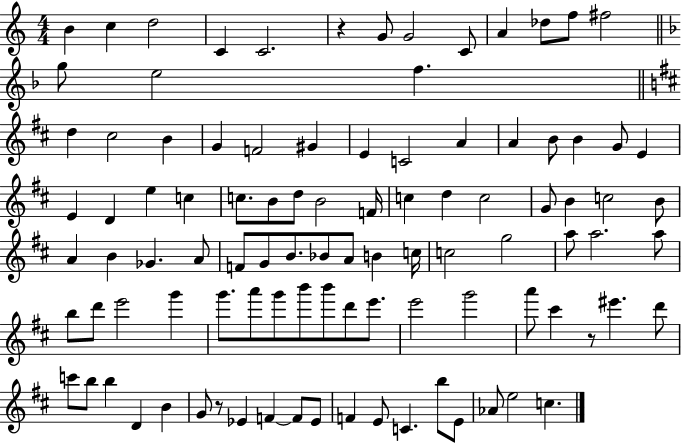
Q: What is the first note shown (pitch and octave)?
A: B4